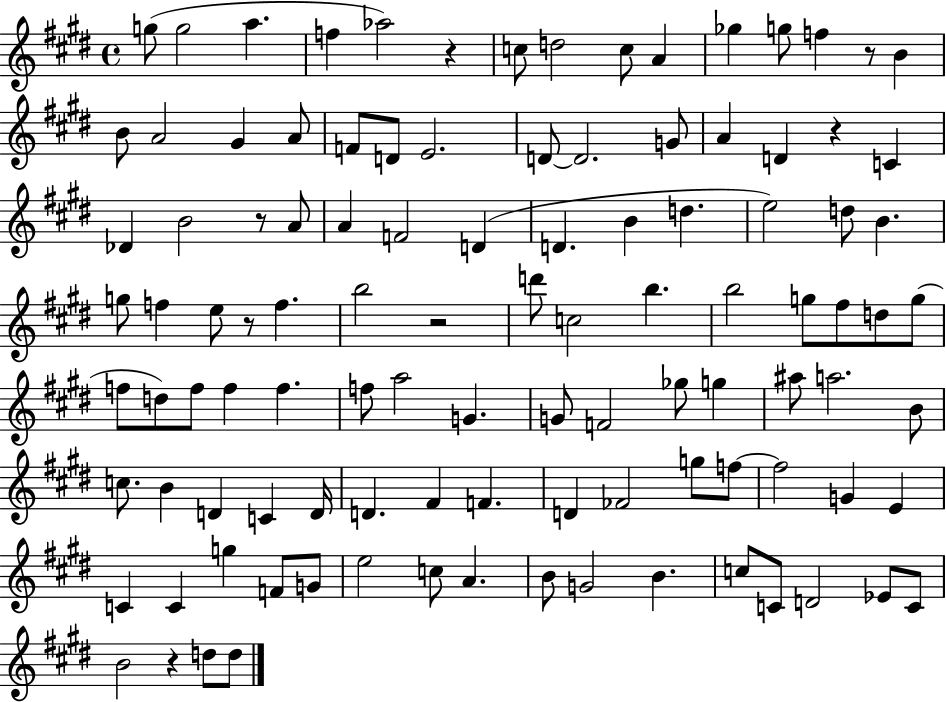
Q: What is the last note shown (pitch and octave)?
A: D5